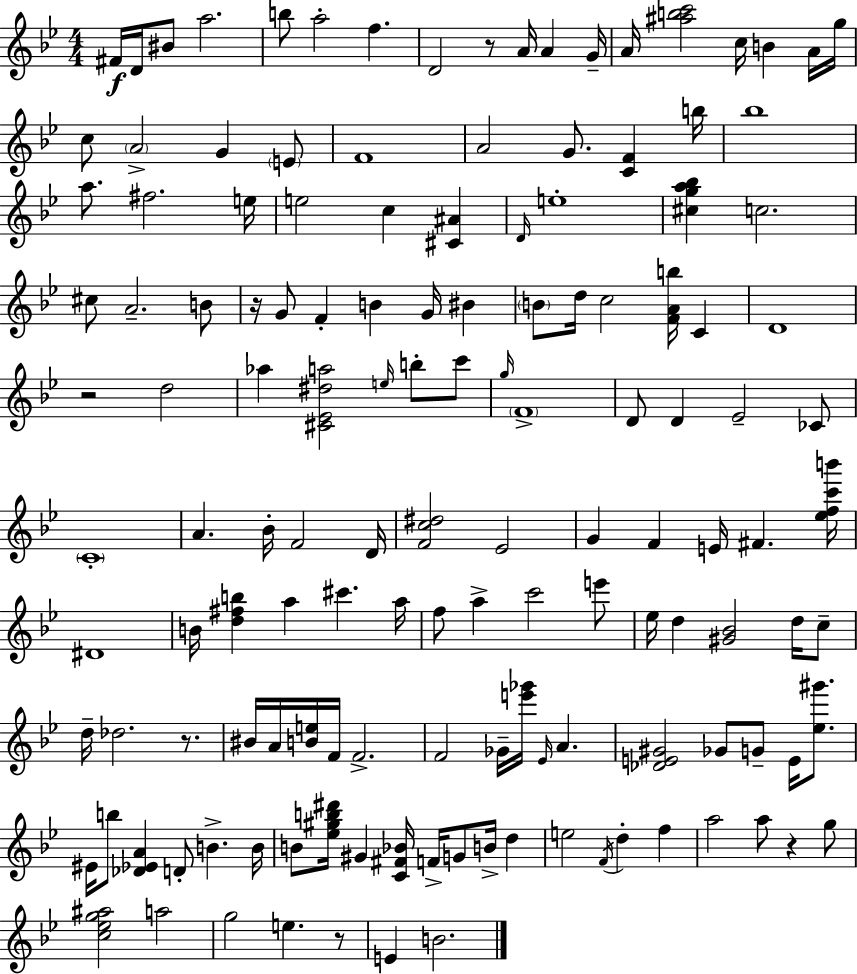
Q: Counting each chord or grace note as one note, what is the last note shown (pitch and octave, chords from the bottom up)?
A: B4